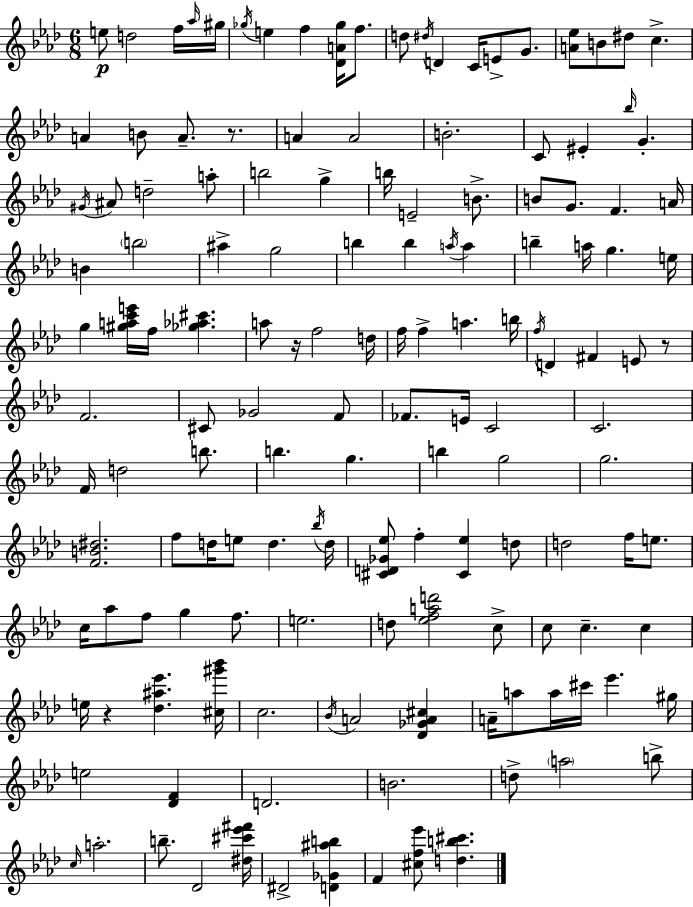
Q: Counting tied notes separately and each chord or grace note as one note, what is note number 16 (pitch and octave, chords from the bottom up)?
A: G4